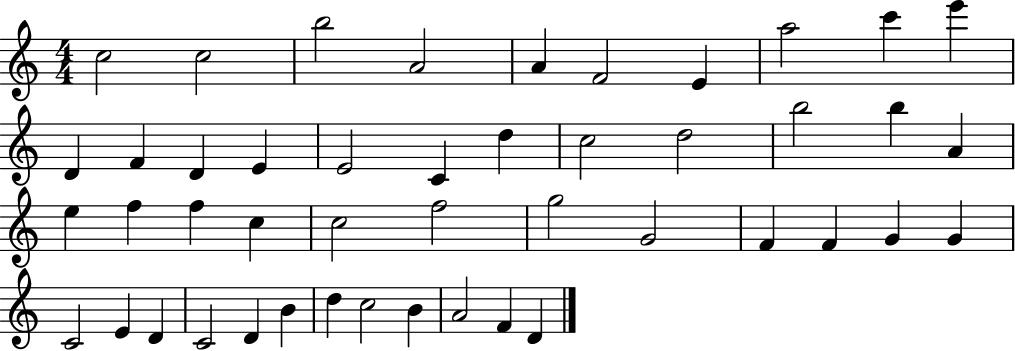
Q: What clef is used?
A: treble